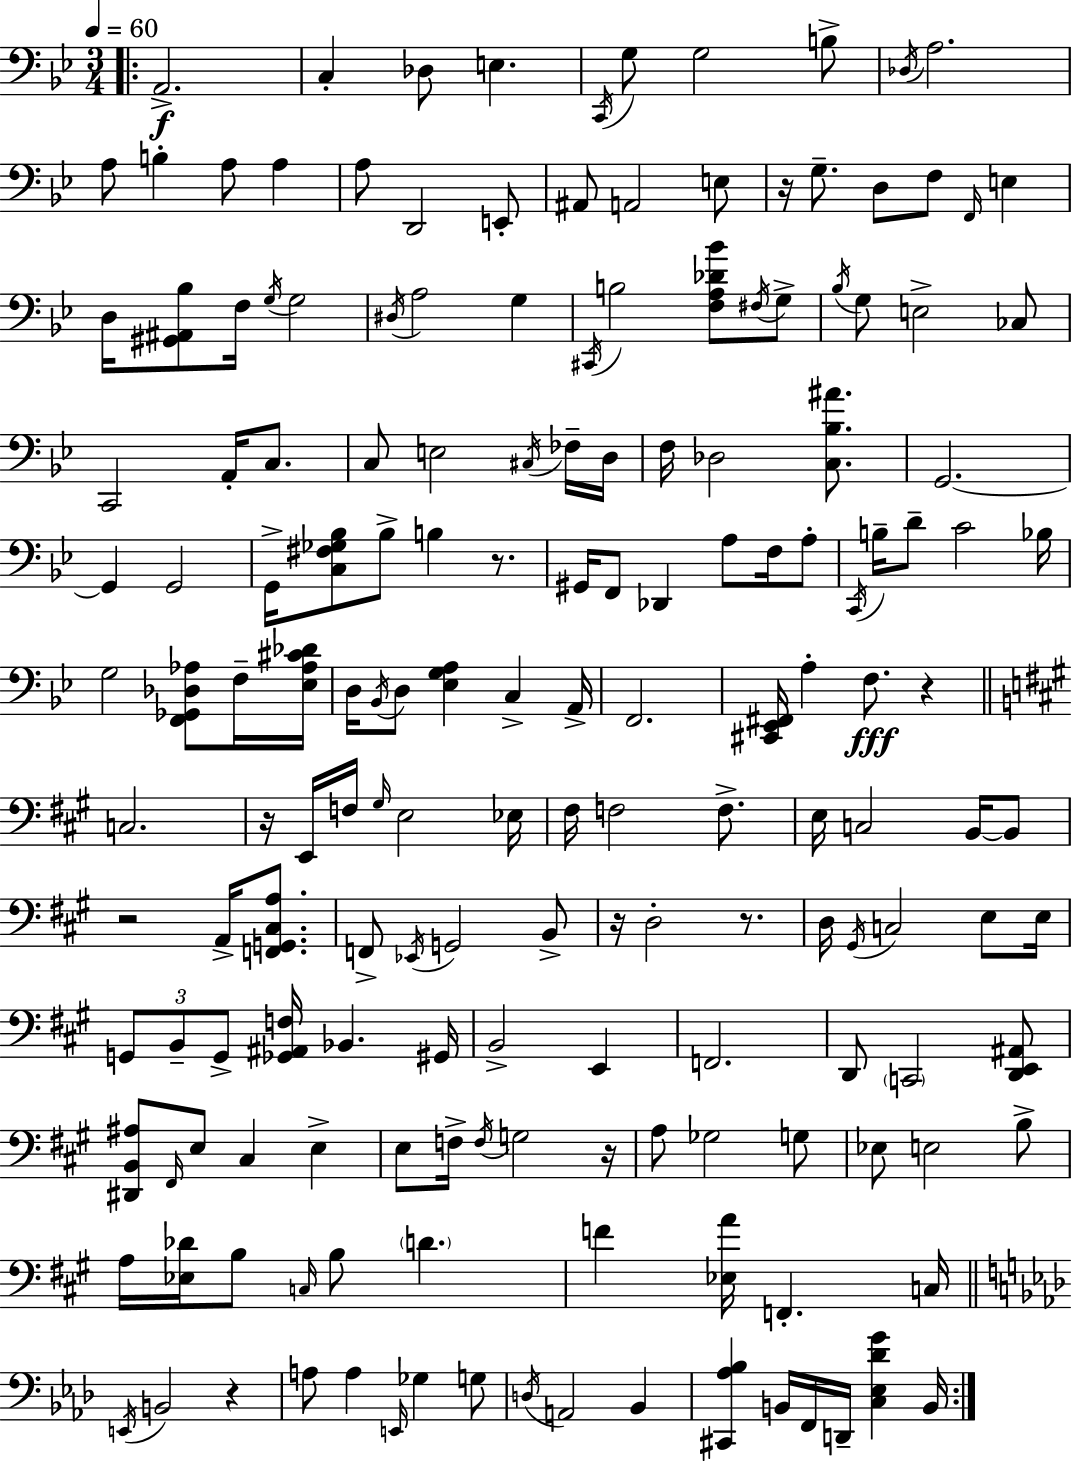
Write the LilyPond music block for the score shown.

{
  \clef bass
  \numericTimeSignature
  \time 3/4
  \key bes \major
  \tempo 4 = 60
  \repeat volta 2 { \bar ".|:" a,2.->\f | c4-. des8 e4. | \acciaccatura { c,16 } g8 g2 b8-> | \acciaccatura { des16 } a2. | \break a8 b4-. a8 a4 | a8 d,2 e,8-. | ais,8 a,2 e8 | r16 g8.-- d8 f8 \grace { f,16 } e4 | \break d16 <gis, ais, bes>8 f16 \acciaccatura { g16 } g2 | \acciaccatura { dis16 } a2 g4 | \acciaccatura { cis,16 } b2 <f a des' bes'>8 \acciaccatura { fis16 } g8-> | \acciaccatura { bes16 } g8 e2-> ces8 | \break c,2 a,16-. c8. | c8 e2 \acciaccatura { cis16 } fes16-- d16 | f16 des2 <c bes ais'>8. | g,2.~ | \break g,4 g,2 | g,16-> <c fis ges bes>8 bes8-> b4 r8. | gis,16 f,8 des,4 a8 f16 a8-. | \acciaccatura { c,16 } b16-- d'8-- c'2 bes16 | \break g2 <f, ges, des aes>8 f16-- <ees aes cis' des'>16 | d16 \acciaccatura { bes,16 } d8 <ees g a>4 c4-> a,16-> | f,2. | <cis, ees, fis,>16 a4-. f8.\fff r4 | \break \bar "||" \break \key a \major c2. | r16 e,16 f16 \grace { gis16 } e2 ees16 | fis16 f2 f8.-> | e16 c2 b,16~ b,8 | \break r2 a,16-> <f, g, cis a>8. | f,8-> \acciaccatura { ees,16 } g,2 b,8-> | r16 d2-. r8. | d16 \acciaccatura { gis,16 } c2 e8 e16 | \break \tuplet 3/2 { g,8 b,8-- g,8-> } <ges, ais, f>16 bes,4. gis,16 | b,2-> e,4 | f,2. | d,8 \parenthesize c,2 <d, e, ais,>8 | \break <dis, b, ais>8 \grace { fis,16 } e8 cis4 e4-> | e8 f16-> \acciaccatura { f16 } g2 r16 | a8 ges2 g8 | ees8 e2 b8-> | \break a16 <ees des'>16 b8 \grace { c16 } b8 \parenthesize d'4. | f'4 <ees a'>16 f,4.-. c16 | \bar "||" \break \key f \minor \acciaccatura { e,16 } b,2 r4 | a8 a4 \grace { e,16 } ges4 g8 | \acciaccatura { d16 } a,2 bes,4 | <cis, aes bes>4 b,16 f,16 d,16-- <c ees des' g'>4 b,16 | \break }
}